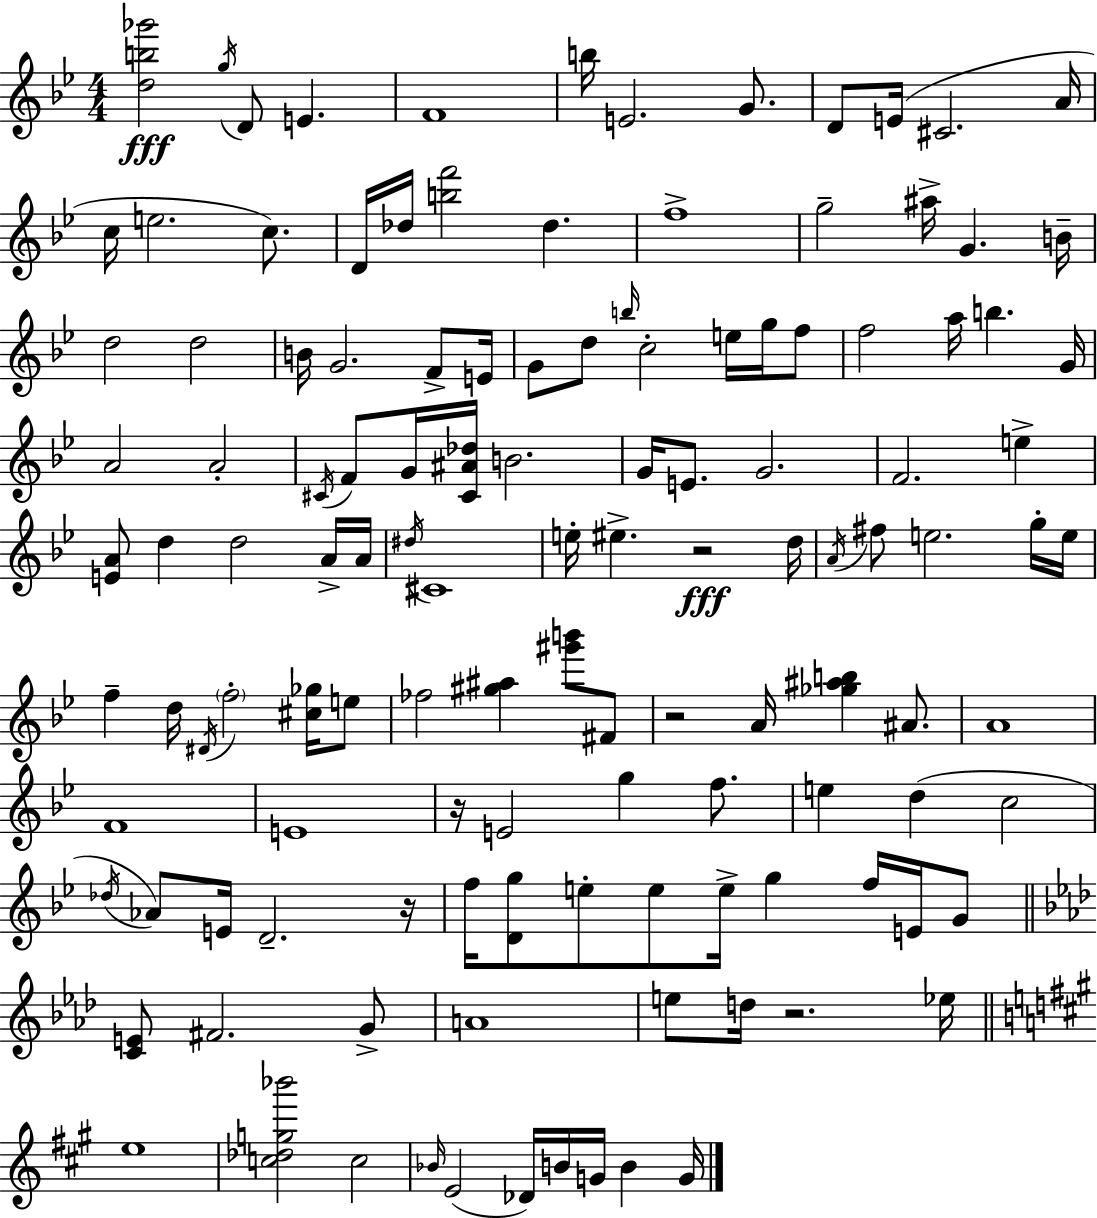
[D5,B5,Gb6]/h {G5/s} D4/e E4/q. F4/w B5/s E4/h. G4/e. D4/e E4/s C#4/h. A4/s C5/s E5/h. C5/e. D4/s Db5/s [B5,F6]/h Db5/q. F5/w G5/h A#5/s G4/q. B4/s D5/h D5/h B4/s G4/h. F4/e E4/s G4/e D5/e {B5/s} C5/h E5/s G5/s F5/e F5/h A5/s B5/q. G4/s A4/h A4/h {C#4/s} F4/e G4/s [C#4,A#4,Db5]/s B4/h. G4/s E4/e. G4/h. F4/h. E5/q [E4,A4]/e D5/q D5/h A4/s A4/s {D#5/s} C#4/w E5/s E#5/q. R/h D5/s {A4/s} F#5/e E5/h. G5/s E5/s F5/q D5/s {D#4/s} F5/h [C#5,Gb5]/s E5/e Fb5/h [G#5,A#5]/q [G#6,B6]/e F#4/e R/h A4/s [Gb5,A#5,B5]/q A#4/e. A4/w F4/w E4/w R/s E4/h G5/q F5/e. E5/q D5/q C5/h {Db5/s} Ab4/e E4/s D4/h. R/s F5/s [D4,G5]/e E5/e E5/e E5/s G5/q F5/s E4/s G4/e [C4,E4]/e F#4/h. G4/e A4/w E5/e D5/s R/h. Eb5/s E5/w [C5,Db5,G5,Bb6]/h C5/h {Bb4/s} E4/h Db4/s B4/s G4/s B4/q G4/s